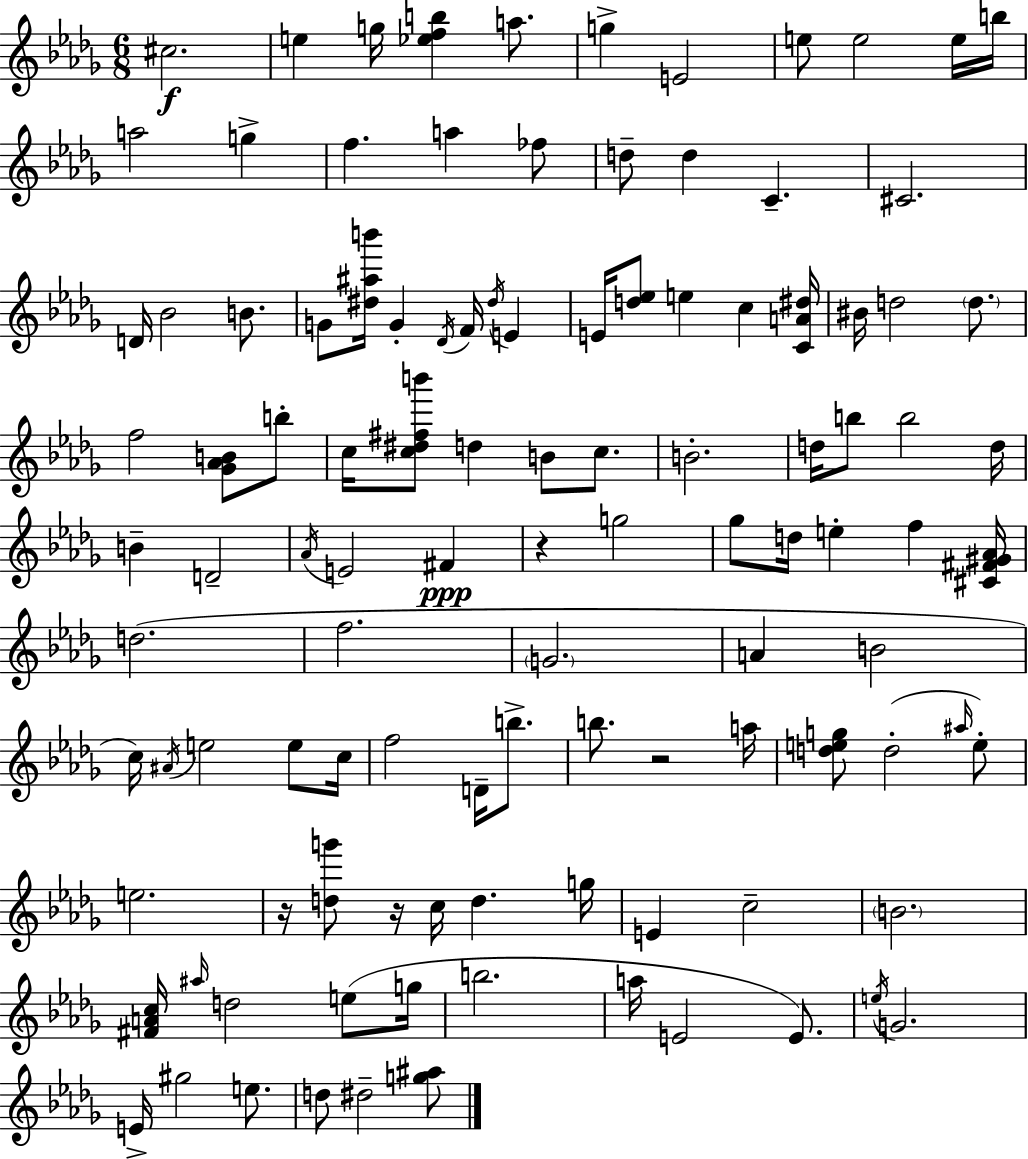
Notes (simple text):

C#5/h. E5/q G5/s [Eb5,F5,B5]/q A5/e. G5/q E4/h E5/e E5/h E5/s B5/s A5/h G5/q F5/q. A5/q Fb5/e D5/e D5/q C4/q. C#4/h. D4/s Bb4/h B4/e. G4/e [D#5,A#5,B6]/s G4/q {Db4/s} F4/s {D#5/s} E4/q E4/s [D5,Eb5]/e E5/q C5/q [C4,A4,D#5]/s B#4/s D5/h D5/e. F5/h [Gb4,Ab4,B4]/e B5/e C5/s [C5,D#5,F#5,B6]/e D5/q B4/e C5/e. B4/h. D5/s B5/e B5/h D5/s B4/q D4/h {Ab4/s} E4/h F#4/q R/q G5/h Gb5/e D5/s E5/q F5/q [C#4,F#4,G#4,Ab4]/s D5/h. F5/h. G4/h. A4/q B4/h C5/s {A#4/s} E5/h E5/e C5/s F5/h D4/s B5/e. B5/e. R/h A5/s [D5,E5,G5]/e D5/h {A#5/s} E5/e E5/h. R/s [D5,G6]/e R/s C5/s D5/q. G5/s E4/q C5/h B4/h. [F#4,A4,C5]/s {A#5/s} D5/h E5/e G5/s B5/h. A5/s E4/h E4/e. {E5/s} G4/h. E4/s G#5/h E5/e. D5/e D#5/h [G5,A#5]/e